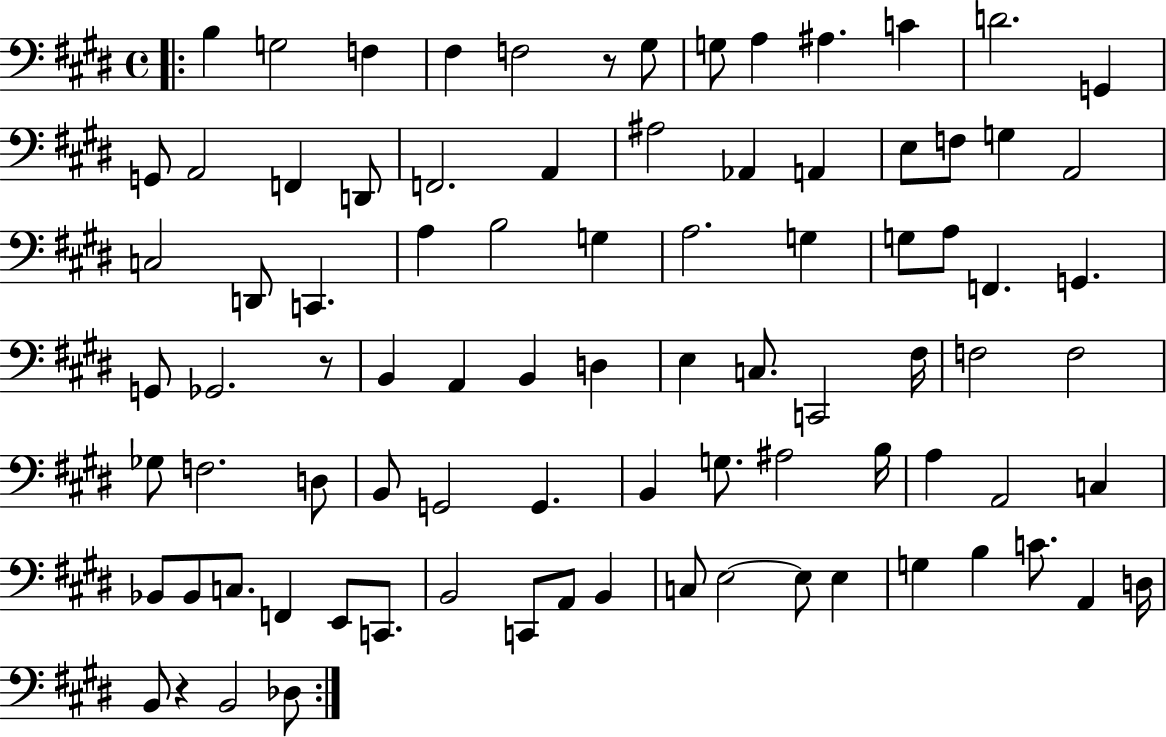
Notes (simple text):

B3/q G3/h F3/q F#3/q F3/h R/e G#3/e G3/e A3/q A#3/q. C4/q D4/h. G2/q G2/e A2/h F2/q D2/e F2/h. A2/q A#3/h Ab2/q A2/q E3/e F3/e G3/q A2/h C3/h D2/e C2/q. A3/q B3/h G3/q A3/h. G3/q G3/e A3/e F2/q. G2/q. G2/e Gb2/h. R/e B2/q A2/q B2/q D3/q E3/q C3/e. C2/h F#3/s F3/h F3/h Gb3/e F3/h. D3/e B2/e G2/h G2/q. B2/q G3/e. A#3/h B3/s A3/q A2/h C3/q Bb2/e Bb2/e C3/e. F2/q E2/e C2/e. B2/h C2/e A2/e B2/q C3/e E3/h E3/e E3/q G3/q B3/q C4/e. A2/q D3/s B2/e R/q B2/h Db3/e